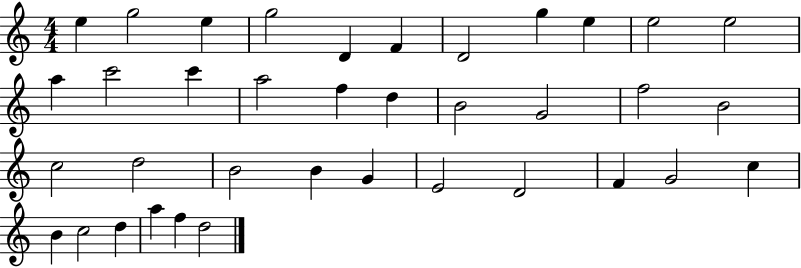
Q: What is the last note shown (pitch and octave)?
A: D5